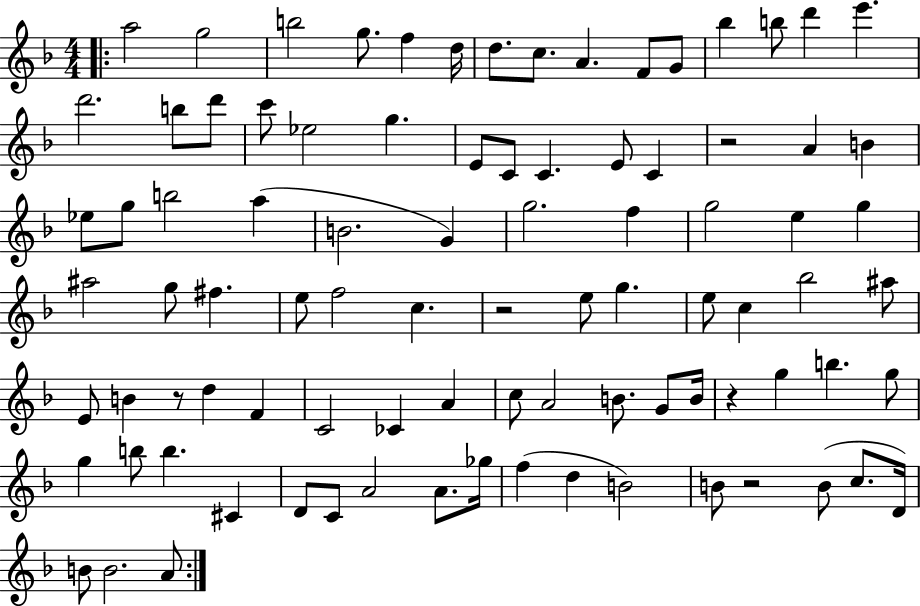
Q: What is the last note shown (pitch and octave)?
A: A4